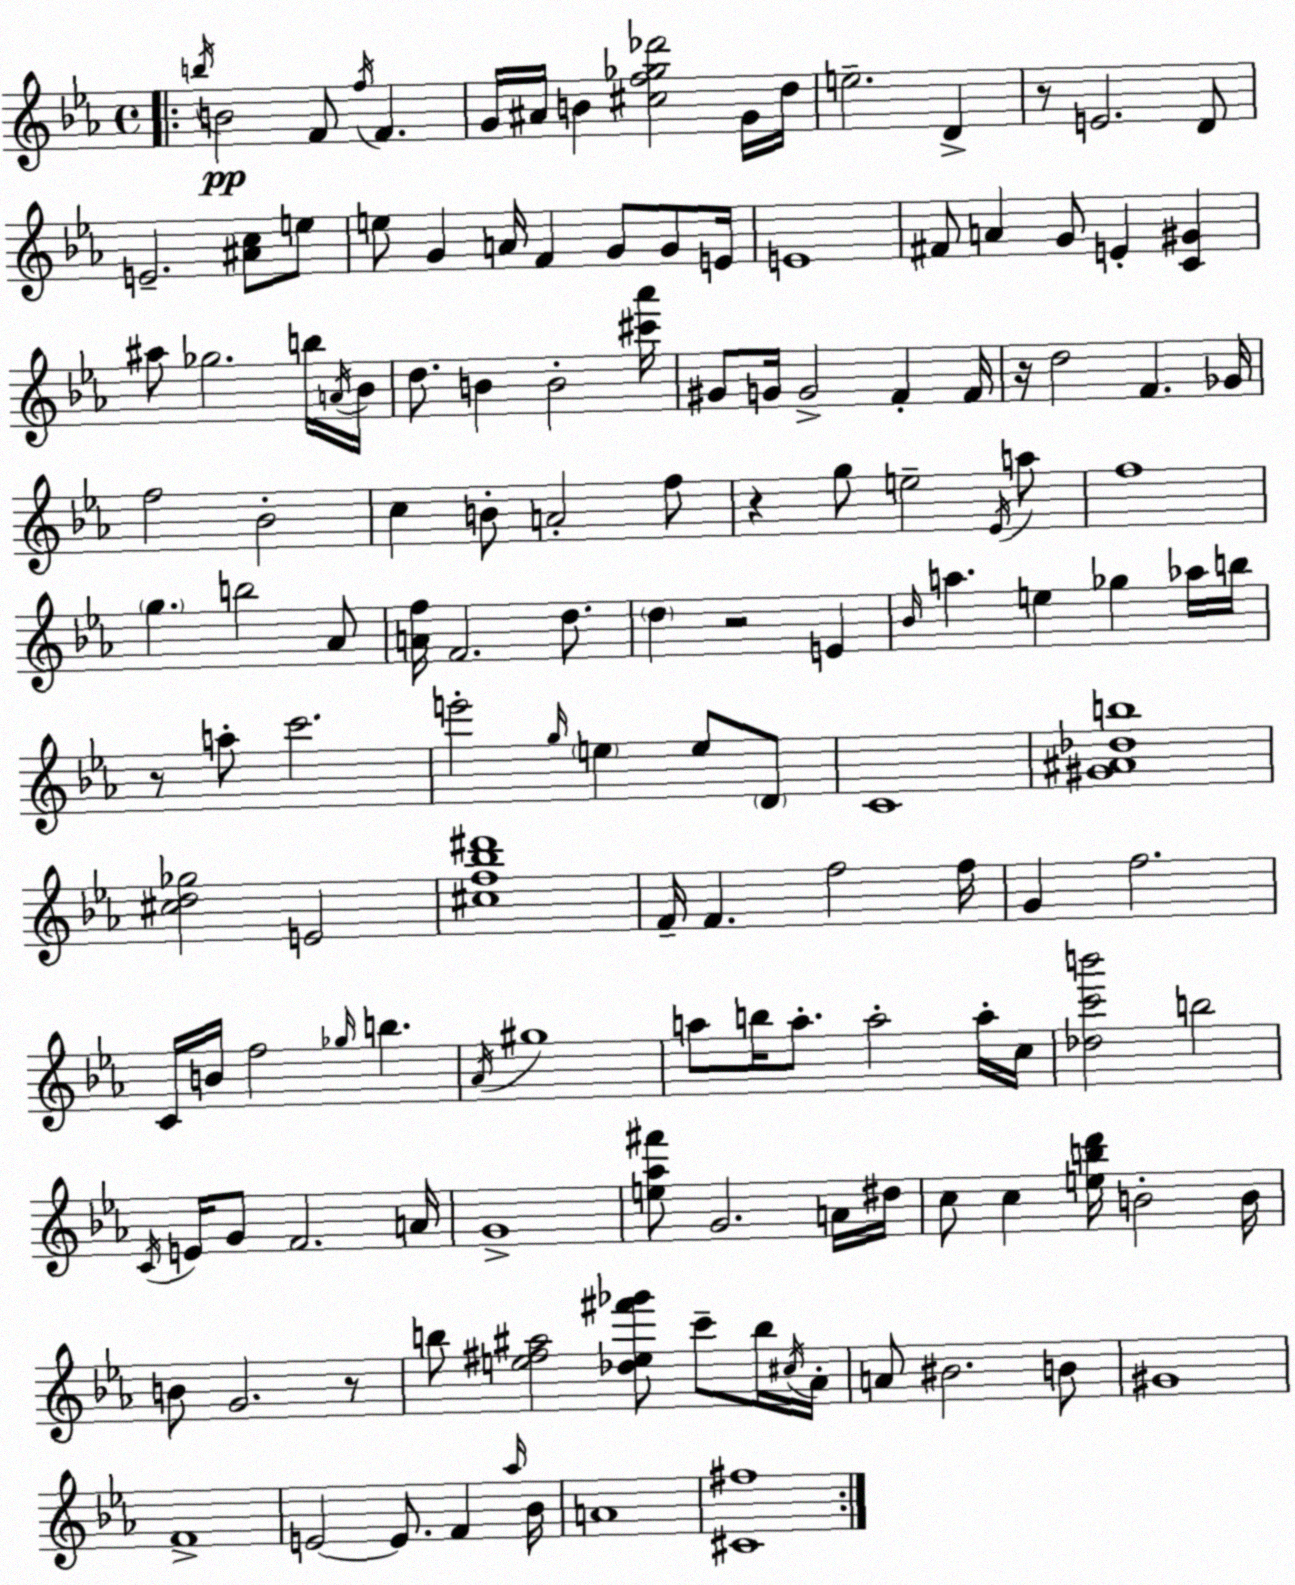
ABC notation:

X:1
T:
M:C
L:1/8
K:Eb
|: {/=b/2} !pp!=B4 F {/f/2} F3 | G/2 ^A/2 =B2 [^cf_g_d']4 =G/2 =d/2 | !tenuto!=e6 !accent!D2 | z =E6 D |
!tenuto!=E6 [^Ac] =e | =e G2 =A/2 F2 G G =E/2 | =E8 | ^F =A2 G .=E2 [C^G]2 |
^a _g6 =b/2 {/=A/2} _B/2 | d3/2 =B2 .=B4 [^c'a']/2 | ^G =G/2 !accent!=G4 .F2 F/2 | z/2 d4 F3 _G/2 |
f4 .B4 | c2 .=B .=A4 f | z2 g !tenuto!=e4 {/_E/2} =a | f8 |
g3 =b4 A | [=Af]/2 F6 d3/2 | d2 z4 =E2 | {B/2} =a3 =e2 _g2 _a/2 =b/2 |
z .=a c'6 | .=e'4 {g/2} =e2 =e D | C8 | [^G^A_d=b]8 |
[^cd_g]4 =E4 | [^cfb^d']8 | !tenuto!F/2 F3 f4 f/2 | G2 f6 |
C/2 =B/2 f4 {_g/2} =b3 | {/A/2} ^g8 | =a =b/2 .=a3/2 .=a4 .=a/2 c/2 | [_dc'=b']4 =b4 |
{/C/2} =E/2 G F6 =A/2 | !accent!G8 | [=ea^f'] G6 =A/2 ^d/2 | c c2 [=e=bd']/2 .=B4 =B/2 |
=B G6 z | =b [=e^f^a]4 [_d=e^f'_g'] !tenuto!c' =b/2 {/^c/2} ._A/2 | =A ^B6 =B | ^G8 |
!accent!F8 | =E4- =E3/2 F2 {a/2} B/2 | =A8 | [^C^f]8 :|